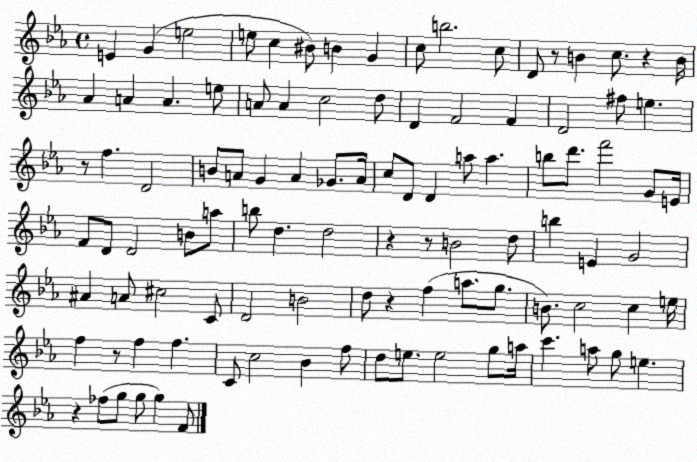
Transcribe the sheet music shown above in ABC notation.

X:1
T:
M:C
L:1/8
K:Eb
=E2 (G2 =e4 | =e c2 ^B) =B2 G2 | c =b6 c | D z =B2 c3/2 z2 =B/2 |
A2 =A2 =A3 =e | =A =A2 c4 d | D2 F4 F2 | D4 ^f =e3 |
z f3 D4 | =B =A G2 =A2 _G3/2 =A/2 | c D D2 =a =a3 | =b d'3/2 f'4 G =E/2 |
F D D4 =B =a | =b d3 d4 | z2 z =B4 d | =b2 =E2 G4 |
^A2 =A ^c4 =C | D4 =B4 | d z2 (f2 =a3/2 g3/2 | =B3/2) c4 c2 =e/2 |
f2 z f2 f3 | C c4 B2 f | d =e3/2 =e4 g =a/2 | c'3 =a g =e3 |
z2 (_f g g g2) =F |]